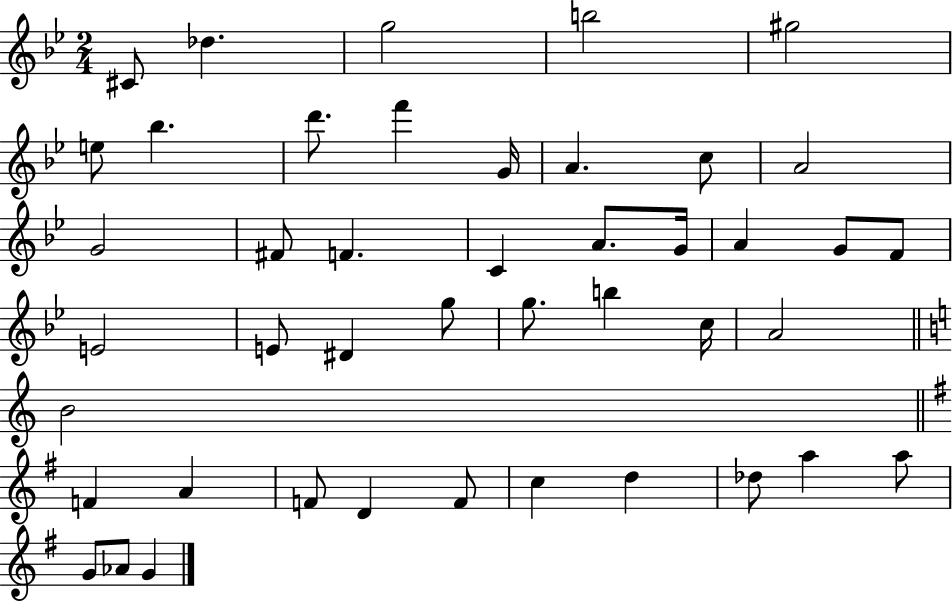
C#4/e Db5/q. G5/h B5/h G#5/h E5/e Bb5/q. D6/e. F6/q G4/s A4/q. C5/e A4/h G4/h F#4/e F4/q. C4/q A4/e. G4/s A4/q G4/e F4/e E4/h E4/e D#4/q G5/e G5/e. B5/q C5/s A4/h B4/h F4/q A4/q F4/e D4/q F4/e C5/q D5/q Db5/e A5/q A5/e G4/e Ab4/e G4/q